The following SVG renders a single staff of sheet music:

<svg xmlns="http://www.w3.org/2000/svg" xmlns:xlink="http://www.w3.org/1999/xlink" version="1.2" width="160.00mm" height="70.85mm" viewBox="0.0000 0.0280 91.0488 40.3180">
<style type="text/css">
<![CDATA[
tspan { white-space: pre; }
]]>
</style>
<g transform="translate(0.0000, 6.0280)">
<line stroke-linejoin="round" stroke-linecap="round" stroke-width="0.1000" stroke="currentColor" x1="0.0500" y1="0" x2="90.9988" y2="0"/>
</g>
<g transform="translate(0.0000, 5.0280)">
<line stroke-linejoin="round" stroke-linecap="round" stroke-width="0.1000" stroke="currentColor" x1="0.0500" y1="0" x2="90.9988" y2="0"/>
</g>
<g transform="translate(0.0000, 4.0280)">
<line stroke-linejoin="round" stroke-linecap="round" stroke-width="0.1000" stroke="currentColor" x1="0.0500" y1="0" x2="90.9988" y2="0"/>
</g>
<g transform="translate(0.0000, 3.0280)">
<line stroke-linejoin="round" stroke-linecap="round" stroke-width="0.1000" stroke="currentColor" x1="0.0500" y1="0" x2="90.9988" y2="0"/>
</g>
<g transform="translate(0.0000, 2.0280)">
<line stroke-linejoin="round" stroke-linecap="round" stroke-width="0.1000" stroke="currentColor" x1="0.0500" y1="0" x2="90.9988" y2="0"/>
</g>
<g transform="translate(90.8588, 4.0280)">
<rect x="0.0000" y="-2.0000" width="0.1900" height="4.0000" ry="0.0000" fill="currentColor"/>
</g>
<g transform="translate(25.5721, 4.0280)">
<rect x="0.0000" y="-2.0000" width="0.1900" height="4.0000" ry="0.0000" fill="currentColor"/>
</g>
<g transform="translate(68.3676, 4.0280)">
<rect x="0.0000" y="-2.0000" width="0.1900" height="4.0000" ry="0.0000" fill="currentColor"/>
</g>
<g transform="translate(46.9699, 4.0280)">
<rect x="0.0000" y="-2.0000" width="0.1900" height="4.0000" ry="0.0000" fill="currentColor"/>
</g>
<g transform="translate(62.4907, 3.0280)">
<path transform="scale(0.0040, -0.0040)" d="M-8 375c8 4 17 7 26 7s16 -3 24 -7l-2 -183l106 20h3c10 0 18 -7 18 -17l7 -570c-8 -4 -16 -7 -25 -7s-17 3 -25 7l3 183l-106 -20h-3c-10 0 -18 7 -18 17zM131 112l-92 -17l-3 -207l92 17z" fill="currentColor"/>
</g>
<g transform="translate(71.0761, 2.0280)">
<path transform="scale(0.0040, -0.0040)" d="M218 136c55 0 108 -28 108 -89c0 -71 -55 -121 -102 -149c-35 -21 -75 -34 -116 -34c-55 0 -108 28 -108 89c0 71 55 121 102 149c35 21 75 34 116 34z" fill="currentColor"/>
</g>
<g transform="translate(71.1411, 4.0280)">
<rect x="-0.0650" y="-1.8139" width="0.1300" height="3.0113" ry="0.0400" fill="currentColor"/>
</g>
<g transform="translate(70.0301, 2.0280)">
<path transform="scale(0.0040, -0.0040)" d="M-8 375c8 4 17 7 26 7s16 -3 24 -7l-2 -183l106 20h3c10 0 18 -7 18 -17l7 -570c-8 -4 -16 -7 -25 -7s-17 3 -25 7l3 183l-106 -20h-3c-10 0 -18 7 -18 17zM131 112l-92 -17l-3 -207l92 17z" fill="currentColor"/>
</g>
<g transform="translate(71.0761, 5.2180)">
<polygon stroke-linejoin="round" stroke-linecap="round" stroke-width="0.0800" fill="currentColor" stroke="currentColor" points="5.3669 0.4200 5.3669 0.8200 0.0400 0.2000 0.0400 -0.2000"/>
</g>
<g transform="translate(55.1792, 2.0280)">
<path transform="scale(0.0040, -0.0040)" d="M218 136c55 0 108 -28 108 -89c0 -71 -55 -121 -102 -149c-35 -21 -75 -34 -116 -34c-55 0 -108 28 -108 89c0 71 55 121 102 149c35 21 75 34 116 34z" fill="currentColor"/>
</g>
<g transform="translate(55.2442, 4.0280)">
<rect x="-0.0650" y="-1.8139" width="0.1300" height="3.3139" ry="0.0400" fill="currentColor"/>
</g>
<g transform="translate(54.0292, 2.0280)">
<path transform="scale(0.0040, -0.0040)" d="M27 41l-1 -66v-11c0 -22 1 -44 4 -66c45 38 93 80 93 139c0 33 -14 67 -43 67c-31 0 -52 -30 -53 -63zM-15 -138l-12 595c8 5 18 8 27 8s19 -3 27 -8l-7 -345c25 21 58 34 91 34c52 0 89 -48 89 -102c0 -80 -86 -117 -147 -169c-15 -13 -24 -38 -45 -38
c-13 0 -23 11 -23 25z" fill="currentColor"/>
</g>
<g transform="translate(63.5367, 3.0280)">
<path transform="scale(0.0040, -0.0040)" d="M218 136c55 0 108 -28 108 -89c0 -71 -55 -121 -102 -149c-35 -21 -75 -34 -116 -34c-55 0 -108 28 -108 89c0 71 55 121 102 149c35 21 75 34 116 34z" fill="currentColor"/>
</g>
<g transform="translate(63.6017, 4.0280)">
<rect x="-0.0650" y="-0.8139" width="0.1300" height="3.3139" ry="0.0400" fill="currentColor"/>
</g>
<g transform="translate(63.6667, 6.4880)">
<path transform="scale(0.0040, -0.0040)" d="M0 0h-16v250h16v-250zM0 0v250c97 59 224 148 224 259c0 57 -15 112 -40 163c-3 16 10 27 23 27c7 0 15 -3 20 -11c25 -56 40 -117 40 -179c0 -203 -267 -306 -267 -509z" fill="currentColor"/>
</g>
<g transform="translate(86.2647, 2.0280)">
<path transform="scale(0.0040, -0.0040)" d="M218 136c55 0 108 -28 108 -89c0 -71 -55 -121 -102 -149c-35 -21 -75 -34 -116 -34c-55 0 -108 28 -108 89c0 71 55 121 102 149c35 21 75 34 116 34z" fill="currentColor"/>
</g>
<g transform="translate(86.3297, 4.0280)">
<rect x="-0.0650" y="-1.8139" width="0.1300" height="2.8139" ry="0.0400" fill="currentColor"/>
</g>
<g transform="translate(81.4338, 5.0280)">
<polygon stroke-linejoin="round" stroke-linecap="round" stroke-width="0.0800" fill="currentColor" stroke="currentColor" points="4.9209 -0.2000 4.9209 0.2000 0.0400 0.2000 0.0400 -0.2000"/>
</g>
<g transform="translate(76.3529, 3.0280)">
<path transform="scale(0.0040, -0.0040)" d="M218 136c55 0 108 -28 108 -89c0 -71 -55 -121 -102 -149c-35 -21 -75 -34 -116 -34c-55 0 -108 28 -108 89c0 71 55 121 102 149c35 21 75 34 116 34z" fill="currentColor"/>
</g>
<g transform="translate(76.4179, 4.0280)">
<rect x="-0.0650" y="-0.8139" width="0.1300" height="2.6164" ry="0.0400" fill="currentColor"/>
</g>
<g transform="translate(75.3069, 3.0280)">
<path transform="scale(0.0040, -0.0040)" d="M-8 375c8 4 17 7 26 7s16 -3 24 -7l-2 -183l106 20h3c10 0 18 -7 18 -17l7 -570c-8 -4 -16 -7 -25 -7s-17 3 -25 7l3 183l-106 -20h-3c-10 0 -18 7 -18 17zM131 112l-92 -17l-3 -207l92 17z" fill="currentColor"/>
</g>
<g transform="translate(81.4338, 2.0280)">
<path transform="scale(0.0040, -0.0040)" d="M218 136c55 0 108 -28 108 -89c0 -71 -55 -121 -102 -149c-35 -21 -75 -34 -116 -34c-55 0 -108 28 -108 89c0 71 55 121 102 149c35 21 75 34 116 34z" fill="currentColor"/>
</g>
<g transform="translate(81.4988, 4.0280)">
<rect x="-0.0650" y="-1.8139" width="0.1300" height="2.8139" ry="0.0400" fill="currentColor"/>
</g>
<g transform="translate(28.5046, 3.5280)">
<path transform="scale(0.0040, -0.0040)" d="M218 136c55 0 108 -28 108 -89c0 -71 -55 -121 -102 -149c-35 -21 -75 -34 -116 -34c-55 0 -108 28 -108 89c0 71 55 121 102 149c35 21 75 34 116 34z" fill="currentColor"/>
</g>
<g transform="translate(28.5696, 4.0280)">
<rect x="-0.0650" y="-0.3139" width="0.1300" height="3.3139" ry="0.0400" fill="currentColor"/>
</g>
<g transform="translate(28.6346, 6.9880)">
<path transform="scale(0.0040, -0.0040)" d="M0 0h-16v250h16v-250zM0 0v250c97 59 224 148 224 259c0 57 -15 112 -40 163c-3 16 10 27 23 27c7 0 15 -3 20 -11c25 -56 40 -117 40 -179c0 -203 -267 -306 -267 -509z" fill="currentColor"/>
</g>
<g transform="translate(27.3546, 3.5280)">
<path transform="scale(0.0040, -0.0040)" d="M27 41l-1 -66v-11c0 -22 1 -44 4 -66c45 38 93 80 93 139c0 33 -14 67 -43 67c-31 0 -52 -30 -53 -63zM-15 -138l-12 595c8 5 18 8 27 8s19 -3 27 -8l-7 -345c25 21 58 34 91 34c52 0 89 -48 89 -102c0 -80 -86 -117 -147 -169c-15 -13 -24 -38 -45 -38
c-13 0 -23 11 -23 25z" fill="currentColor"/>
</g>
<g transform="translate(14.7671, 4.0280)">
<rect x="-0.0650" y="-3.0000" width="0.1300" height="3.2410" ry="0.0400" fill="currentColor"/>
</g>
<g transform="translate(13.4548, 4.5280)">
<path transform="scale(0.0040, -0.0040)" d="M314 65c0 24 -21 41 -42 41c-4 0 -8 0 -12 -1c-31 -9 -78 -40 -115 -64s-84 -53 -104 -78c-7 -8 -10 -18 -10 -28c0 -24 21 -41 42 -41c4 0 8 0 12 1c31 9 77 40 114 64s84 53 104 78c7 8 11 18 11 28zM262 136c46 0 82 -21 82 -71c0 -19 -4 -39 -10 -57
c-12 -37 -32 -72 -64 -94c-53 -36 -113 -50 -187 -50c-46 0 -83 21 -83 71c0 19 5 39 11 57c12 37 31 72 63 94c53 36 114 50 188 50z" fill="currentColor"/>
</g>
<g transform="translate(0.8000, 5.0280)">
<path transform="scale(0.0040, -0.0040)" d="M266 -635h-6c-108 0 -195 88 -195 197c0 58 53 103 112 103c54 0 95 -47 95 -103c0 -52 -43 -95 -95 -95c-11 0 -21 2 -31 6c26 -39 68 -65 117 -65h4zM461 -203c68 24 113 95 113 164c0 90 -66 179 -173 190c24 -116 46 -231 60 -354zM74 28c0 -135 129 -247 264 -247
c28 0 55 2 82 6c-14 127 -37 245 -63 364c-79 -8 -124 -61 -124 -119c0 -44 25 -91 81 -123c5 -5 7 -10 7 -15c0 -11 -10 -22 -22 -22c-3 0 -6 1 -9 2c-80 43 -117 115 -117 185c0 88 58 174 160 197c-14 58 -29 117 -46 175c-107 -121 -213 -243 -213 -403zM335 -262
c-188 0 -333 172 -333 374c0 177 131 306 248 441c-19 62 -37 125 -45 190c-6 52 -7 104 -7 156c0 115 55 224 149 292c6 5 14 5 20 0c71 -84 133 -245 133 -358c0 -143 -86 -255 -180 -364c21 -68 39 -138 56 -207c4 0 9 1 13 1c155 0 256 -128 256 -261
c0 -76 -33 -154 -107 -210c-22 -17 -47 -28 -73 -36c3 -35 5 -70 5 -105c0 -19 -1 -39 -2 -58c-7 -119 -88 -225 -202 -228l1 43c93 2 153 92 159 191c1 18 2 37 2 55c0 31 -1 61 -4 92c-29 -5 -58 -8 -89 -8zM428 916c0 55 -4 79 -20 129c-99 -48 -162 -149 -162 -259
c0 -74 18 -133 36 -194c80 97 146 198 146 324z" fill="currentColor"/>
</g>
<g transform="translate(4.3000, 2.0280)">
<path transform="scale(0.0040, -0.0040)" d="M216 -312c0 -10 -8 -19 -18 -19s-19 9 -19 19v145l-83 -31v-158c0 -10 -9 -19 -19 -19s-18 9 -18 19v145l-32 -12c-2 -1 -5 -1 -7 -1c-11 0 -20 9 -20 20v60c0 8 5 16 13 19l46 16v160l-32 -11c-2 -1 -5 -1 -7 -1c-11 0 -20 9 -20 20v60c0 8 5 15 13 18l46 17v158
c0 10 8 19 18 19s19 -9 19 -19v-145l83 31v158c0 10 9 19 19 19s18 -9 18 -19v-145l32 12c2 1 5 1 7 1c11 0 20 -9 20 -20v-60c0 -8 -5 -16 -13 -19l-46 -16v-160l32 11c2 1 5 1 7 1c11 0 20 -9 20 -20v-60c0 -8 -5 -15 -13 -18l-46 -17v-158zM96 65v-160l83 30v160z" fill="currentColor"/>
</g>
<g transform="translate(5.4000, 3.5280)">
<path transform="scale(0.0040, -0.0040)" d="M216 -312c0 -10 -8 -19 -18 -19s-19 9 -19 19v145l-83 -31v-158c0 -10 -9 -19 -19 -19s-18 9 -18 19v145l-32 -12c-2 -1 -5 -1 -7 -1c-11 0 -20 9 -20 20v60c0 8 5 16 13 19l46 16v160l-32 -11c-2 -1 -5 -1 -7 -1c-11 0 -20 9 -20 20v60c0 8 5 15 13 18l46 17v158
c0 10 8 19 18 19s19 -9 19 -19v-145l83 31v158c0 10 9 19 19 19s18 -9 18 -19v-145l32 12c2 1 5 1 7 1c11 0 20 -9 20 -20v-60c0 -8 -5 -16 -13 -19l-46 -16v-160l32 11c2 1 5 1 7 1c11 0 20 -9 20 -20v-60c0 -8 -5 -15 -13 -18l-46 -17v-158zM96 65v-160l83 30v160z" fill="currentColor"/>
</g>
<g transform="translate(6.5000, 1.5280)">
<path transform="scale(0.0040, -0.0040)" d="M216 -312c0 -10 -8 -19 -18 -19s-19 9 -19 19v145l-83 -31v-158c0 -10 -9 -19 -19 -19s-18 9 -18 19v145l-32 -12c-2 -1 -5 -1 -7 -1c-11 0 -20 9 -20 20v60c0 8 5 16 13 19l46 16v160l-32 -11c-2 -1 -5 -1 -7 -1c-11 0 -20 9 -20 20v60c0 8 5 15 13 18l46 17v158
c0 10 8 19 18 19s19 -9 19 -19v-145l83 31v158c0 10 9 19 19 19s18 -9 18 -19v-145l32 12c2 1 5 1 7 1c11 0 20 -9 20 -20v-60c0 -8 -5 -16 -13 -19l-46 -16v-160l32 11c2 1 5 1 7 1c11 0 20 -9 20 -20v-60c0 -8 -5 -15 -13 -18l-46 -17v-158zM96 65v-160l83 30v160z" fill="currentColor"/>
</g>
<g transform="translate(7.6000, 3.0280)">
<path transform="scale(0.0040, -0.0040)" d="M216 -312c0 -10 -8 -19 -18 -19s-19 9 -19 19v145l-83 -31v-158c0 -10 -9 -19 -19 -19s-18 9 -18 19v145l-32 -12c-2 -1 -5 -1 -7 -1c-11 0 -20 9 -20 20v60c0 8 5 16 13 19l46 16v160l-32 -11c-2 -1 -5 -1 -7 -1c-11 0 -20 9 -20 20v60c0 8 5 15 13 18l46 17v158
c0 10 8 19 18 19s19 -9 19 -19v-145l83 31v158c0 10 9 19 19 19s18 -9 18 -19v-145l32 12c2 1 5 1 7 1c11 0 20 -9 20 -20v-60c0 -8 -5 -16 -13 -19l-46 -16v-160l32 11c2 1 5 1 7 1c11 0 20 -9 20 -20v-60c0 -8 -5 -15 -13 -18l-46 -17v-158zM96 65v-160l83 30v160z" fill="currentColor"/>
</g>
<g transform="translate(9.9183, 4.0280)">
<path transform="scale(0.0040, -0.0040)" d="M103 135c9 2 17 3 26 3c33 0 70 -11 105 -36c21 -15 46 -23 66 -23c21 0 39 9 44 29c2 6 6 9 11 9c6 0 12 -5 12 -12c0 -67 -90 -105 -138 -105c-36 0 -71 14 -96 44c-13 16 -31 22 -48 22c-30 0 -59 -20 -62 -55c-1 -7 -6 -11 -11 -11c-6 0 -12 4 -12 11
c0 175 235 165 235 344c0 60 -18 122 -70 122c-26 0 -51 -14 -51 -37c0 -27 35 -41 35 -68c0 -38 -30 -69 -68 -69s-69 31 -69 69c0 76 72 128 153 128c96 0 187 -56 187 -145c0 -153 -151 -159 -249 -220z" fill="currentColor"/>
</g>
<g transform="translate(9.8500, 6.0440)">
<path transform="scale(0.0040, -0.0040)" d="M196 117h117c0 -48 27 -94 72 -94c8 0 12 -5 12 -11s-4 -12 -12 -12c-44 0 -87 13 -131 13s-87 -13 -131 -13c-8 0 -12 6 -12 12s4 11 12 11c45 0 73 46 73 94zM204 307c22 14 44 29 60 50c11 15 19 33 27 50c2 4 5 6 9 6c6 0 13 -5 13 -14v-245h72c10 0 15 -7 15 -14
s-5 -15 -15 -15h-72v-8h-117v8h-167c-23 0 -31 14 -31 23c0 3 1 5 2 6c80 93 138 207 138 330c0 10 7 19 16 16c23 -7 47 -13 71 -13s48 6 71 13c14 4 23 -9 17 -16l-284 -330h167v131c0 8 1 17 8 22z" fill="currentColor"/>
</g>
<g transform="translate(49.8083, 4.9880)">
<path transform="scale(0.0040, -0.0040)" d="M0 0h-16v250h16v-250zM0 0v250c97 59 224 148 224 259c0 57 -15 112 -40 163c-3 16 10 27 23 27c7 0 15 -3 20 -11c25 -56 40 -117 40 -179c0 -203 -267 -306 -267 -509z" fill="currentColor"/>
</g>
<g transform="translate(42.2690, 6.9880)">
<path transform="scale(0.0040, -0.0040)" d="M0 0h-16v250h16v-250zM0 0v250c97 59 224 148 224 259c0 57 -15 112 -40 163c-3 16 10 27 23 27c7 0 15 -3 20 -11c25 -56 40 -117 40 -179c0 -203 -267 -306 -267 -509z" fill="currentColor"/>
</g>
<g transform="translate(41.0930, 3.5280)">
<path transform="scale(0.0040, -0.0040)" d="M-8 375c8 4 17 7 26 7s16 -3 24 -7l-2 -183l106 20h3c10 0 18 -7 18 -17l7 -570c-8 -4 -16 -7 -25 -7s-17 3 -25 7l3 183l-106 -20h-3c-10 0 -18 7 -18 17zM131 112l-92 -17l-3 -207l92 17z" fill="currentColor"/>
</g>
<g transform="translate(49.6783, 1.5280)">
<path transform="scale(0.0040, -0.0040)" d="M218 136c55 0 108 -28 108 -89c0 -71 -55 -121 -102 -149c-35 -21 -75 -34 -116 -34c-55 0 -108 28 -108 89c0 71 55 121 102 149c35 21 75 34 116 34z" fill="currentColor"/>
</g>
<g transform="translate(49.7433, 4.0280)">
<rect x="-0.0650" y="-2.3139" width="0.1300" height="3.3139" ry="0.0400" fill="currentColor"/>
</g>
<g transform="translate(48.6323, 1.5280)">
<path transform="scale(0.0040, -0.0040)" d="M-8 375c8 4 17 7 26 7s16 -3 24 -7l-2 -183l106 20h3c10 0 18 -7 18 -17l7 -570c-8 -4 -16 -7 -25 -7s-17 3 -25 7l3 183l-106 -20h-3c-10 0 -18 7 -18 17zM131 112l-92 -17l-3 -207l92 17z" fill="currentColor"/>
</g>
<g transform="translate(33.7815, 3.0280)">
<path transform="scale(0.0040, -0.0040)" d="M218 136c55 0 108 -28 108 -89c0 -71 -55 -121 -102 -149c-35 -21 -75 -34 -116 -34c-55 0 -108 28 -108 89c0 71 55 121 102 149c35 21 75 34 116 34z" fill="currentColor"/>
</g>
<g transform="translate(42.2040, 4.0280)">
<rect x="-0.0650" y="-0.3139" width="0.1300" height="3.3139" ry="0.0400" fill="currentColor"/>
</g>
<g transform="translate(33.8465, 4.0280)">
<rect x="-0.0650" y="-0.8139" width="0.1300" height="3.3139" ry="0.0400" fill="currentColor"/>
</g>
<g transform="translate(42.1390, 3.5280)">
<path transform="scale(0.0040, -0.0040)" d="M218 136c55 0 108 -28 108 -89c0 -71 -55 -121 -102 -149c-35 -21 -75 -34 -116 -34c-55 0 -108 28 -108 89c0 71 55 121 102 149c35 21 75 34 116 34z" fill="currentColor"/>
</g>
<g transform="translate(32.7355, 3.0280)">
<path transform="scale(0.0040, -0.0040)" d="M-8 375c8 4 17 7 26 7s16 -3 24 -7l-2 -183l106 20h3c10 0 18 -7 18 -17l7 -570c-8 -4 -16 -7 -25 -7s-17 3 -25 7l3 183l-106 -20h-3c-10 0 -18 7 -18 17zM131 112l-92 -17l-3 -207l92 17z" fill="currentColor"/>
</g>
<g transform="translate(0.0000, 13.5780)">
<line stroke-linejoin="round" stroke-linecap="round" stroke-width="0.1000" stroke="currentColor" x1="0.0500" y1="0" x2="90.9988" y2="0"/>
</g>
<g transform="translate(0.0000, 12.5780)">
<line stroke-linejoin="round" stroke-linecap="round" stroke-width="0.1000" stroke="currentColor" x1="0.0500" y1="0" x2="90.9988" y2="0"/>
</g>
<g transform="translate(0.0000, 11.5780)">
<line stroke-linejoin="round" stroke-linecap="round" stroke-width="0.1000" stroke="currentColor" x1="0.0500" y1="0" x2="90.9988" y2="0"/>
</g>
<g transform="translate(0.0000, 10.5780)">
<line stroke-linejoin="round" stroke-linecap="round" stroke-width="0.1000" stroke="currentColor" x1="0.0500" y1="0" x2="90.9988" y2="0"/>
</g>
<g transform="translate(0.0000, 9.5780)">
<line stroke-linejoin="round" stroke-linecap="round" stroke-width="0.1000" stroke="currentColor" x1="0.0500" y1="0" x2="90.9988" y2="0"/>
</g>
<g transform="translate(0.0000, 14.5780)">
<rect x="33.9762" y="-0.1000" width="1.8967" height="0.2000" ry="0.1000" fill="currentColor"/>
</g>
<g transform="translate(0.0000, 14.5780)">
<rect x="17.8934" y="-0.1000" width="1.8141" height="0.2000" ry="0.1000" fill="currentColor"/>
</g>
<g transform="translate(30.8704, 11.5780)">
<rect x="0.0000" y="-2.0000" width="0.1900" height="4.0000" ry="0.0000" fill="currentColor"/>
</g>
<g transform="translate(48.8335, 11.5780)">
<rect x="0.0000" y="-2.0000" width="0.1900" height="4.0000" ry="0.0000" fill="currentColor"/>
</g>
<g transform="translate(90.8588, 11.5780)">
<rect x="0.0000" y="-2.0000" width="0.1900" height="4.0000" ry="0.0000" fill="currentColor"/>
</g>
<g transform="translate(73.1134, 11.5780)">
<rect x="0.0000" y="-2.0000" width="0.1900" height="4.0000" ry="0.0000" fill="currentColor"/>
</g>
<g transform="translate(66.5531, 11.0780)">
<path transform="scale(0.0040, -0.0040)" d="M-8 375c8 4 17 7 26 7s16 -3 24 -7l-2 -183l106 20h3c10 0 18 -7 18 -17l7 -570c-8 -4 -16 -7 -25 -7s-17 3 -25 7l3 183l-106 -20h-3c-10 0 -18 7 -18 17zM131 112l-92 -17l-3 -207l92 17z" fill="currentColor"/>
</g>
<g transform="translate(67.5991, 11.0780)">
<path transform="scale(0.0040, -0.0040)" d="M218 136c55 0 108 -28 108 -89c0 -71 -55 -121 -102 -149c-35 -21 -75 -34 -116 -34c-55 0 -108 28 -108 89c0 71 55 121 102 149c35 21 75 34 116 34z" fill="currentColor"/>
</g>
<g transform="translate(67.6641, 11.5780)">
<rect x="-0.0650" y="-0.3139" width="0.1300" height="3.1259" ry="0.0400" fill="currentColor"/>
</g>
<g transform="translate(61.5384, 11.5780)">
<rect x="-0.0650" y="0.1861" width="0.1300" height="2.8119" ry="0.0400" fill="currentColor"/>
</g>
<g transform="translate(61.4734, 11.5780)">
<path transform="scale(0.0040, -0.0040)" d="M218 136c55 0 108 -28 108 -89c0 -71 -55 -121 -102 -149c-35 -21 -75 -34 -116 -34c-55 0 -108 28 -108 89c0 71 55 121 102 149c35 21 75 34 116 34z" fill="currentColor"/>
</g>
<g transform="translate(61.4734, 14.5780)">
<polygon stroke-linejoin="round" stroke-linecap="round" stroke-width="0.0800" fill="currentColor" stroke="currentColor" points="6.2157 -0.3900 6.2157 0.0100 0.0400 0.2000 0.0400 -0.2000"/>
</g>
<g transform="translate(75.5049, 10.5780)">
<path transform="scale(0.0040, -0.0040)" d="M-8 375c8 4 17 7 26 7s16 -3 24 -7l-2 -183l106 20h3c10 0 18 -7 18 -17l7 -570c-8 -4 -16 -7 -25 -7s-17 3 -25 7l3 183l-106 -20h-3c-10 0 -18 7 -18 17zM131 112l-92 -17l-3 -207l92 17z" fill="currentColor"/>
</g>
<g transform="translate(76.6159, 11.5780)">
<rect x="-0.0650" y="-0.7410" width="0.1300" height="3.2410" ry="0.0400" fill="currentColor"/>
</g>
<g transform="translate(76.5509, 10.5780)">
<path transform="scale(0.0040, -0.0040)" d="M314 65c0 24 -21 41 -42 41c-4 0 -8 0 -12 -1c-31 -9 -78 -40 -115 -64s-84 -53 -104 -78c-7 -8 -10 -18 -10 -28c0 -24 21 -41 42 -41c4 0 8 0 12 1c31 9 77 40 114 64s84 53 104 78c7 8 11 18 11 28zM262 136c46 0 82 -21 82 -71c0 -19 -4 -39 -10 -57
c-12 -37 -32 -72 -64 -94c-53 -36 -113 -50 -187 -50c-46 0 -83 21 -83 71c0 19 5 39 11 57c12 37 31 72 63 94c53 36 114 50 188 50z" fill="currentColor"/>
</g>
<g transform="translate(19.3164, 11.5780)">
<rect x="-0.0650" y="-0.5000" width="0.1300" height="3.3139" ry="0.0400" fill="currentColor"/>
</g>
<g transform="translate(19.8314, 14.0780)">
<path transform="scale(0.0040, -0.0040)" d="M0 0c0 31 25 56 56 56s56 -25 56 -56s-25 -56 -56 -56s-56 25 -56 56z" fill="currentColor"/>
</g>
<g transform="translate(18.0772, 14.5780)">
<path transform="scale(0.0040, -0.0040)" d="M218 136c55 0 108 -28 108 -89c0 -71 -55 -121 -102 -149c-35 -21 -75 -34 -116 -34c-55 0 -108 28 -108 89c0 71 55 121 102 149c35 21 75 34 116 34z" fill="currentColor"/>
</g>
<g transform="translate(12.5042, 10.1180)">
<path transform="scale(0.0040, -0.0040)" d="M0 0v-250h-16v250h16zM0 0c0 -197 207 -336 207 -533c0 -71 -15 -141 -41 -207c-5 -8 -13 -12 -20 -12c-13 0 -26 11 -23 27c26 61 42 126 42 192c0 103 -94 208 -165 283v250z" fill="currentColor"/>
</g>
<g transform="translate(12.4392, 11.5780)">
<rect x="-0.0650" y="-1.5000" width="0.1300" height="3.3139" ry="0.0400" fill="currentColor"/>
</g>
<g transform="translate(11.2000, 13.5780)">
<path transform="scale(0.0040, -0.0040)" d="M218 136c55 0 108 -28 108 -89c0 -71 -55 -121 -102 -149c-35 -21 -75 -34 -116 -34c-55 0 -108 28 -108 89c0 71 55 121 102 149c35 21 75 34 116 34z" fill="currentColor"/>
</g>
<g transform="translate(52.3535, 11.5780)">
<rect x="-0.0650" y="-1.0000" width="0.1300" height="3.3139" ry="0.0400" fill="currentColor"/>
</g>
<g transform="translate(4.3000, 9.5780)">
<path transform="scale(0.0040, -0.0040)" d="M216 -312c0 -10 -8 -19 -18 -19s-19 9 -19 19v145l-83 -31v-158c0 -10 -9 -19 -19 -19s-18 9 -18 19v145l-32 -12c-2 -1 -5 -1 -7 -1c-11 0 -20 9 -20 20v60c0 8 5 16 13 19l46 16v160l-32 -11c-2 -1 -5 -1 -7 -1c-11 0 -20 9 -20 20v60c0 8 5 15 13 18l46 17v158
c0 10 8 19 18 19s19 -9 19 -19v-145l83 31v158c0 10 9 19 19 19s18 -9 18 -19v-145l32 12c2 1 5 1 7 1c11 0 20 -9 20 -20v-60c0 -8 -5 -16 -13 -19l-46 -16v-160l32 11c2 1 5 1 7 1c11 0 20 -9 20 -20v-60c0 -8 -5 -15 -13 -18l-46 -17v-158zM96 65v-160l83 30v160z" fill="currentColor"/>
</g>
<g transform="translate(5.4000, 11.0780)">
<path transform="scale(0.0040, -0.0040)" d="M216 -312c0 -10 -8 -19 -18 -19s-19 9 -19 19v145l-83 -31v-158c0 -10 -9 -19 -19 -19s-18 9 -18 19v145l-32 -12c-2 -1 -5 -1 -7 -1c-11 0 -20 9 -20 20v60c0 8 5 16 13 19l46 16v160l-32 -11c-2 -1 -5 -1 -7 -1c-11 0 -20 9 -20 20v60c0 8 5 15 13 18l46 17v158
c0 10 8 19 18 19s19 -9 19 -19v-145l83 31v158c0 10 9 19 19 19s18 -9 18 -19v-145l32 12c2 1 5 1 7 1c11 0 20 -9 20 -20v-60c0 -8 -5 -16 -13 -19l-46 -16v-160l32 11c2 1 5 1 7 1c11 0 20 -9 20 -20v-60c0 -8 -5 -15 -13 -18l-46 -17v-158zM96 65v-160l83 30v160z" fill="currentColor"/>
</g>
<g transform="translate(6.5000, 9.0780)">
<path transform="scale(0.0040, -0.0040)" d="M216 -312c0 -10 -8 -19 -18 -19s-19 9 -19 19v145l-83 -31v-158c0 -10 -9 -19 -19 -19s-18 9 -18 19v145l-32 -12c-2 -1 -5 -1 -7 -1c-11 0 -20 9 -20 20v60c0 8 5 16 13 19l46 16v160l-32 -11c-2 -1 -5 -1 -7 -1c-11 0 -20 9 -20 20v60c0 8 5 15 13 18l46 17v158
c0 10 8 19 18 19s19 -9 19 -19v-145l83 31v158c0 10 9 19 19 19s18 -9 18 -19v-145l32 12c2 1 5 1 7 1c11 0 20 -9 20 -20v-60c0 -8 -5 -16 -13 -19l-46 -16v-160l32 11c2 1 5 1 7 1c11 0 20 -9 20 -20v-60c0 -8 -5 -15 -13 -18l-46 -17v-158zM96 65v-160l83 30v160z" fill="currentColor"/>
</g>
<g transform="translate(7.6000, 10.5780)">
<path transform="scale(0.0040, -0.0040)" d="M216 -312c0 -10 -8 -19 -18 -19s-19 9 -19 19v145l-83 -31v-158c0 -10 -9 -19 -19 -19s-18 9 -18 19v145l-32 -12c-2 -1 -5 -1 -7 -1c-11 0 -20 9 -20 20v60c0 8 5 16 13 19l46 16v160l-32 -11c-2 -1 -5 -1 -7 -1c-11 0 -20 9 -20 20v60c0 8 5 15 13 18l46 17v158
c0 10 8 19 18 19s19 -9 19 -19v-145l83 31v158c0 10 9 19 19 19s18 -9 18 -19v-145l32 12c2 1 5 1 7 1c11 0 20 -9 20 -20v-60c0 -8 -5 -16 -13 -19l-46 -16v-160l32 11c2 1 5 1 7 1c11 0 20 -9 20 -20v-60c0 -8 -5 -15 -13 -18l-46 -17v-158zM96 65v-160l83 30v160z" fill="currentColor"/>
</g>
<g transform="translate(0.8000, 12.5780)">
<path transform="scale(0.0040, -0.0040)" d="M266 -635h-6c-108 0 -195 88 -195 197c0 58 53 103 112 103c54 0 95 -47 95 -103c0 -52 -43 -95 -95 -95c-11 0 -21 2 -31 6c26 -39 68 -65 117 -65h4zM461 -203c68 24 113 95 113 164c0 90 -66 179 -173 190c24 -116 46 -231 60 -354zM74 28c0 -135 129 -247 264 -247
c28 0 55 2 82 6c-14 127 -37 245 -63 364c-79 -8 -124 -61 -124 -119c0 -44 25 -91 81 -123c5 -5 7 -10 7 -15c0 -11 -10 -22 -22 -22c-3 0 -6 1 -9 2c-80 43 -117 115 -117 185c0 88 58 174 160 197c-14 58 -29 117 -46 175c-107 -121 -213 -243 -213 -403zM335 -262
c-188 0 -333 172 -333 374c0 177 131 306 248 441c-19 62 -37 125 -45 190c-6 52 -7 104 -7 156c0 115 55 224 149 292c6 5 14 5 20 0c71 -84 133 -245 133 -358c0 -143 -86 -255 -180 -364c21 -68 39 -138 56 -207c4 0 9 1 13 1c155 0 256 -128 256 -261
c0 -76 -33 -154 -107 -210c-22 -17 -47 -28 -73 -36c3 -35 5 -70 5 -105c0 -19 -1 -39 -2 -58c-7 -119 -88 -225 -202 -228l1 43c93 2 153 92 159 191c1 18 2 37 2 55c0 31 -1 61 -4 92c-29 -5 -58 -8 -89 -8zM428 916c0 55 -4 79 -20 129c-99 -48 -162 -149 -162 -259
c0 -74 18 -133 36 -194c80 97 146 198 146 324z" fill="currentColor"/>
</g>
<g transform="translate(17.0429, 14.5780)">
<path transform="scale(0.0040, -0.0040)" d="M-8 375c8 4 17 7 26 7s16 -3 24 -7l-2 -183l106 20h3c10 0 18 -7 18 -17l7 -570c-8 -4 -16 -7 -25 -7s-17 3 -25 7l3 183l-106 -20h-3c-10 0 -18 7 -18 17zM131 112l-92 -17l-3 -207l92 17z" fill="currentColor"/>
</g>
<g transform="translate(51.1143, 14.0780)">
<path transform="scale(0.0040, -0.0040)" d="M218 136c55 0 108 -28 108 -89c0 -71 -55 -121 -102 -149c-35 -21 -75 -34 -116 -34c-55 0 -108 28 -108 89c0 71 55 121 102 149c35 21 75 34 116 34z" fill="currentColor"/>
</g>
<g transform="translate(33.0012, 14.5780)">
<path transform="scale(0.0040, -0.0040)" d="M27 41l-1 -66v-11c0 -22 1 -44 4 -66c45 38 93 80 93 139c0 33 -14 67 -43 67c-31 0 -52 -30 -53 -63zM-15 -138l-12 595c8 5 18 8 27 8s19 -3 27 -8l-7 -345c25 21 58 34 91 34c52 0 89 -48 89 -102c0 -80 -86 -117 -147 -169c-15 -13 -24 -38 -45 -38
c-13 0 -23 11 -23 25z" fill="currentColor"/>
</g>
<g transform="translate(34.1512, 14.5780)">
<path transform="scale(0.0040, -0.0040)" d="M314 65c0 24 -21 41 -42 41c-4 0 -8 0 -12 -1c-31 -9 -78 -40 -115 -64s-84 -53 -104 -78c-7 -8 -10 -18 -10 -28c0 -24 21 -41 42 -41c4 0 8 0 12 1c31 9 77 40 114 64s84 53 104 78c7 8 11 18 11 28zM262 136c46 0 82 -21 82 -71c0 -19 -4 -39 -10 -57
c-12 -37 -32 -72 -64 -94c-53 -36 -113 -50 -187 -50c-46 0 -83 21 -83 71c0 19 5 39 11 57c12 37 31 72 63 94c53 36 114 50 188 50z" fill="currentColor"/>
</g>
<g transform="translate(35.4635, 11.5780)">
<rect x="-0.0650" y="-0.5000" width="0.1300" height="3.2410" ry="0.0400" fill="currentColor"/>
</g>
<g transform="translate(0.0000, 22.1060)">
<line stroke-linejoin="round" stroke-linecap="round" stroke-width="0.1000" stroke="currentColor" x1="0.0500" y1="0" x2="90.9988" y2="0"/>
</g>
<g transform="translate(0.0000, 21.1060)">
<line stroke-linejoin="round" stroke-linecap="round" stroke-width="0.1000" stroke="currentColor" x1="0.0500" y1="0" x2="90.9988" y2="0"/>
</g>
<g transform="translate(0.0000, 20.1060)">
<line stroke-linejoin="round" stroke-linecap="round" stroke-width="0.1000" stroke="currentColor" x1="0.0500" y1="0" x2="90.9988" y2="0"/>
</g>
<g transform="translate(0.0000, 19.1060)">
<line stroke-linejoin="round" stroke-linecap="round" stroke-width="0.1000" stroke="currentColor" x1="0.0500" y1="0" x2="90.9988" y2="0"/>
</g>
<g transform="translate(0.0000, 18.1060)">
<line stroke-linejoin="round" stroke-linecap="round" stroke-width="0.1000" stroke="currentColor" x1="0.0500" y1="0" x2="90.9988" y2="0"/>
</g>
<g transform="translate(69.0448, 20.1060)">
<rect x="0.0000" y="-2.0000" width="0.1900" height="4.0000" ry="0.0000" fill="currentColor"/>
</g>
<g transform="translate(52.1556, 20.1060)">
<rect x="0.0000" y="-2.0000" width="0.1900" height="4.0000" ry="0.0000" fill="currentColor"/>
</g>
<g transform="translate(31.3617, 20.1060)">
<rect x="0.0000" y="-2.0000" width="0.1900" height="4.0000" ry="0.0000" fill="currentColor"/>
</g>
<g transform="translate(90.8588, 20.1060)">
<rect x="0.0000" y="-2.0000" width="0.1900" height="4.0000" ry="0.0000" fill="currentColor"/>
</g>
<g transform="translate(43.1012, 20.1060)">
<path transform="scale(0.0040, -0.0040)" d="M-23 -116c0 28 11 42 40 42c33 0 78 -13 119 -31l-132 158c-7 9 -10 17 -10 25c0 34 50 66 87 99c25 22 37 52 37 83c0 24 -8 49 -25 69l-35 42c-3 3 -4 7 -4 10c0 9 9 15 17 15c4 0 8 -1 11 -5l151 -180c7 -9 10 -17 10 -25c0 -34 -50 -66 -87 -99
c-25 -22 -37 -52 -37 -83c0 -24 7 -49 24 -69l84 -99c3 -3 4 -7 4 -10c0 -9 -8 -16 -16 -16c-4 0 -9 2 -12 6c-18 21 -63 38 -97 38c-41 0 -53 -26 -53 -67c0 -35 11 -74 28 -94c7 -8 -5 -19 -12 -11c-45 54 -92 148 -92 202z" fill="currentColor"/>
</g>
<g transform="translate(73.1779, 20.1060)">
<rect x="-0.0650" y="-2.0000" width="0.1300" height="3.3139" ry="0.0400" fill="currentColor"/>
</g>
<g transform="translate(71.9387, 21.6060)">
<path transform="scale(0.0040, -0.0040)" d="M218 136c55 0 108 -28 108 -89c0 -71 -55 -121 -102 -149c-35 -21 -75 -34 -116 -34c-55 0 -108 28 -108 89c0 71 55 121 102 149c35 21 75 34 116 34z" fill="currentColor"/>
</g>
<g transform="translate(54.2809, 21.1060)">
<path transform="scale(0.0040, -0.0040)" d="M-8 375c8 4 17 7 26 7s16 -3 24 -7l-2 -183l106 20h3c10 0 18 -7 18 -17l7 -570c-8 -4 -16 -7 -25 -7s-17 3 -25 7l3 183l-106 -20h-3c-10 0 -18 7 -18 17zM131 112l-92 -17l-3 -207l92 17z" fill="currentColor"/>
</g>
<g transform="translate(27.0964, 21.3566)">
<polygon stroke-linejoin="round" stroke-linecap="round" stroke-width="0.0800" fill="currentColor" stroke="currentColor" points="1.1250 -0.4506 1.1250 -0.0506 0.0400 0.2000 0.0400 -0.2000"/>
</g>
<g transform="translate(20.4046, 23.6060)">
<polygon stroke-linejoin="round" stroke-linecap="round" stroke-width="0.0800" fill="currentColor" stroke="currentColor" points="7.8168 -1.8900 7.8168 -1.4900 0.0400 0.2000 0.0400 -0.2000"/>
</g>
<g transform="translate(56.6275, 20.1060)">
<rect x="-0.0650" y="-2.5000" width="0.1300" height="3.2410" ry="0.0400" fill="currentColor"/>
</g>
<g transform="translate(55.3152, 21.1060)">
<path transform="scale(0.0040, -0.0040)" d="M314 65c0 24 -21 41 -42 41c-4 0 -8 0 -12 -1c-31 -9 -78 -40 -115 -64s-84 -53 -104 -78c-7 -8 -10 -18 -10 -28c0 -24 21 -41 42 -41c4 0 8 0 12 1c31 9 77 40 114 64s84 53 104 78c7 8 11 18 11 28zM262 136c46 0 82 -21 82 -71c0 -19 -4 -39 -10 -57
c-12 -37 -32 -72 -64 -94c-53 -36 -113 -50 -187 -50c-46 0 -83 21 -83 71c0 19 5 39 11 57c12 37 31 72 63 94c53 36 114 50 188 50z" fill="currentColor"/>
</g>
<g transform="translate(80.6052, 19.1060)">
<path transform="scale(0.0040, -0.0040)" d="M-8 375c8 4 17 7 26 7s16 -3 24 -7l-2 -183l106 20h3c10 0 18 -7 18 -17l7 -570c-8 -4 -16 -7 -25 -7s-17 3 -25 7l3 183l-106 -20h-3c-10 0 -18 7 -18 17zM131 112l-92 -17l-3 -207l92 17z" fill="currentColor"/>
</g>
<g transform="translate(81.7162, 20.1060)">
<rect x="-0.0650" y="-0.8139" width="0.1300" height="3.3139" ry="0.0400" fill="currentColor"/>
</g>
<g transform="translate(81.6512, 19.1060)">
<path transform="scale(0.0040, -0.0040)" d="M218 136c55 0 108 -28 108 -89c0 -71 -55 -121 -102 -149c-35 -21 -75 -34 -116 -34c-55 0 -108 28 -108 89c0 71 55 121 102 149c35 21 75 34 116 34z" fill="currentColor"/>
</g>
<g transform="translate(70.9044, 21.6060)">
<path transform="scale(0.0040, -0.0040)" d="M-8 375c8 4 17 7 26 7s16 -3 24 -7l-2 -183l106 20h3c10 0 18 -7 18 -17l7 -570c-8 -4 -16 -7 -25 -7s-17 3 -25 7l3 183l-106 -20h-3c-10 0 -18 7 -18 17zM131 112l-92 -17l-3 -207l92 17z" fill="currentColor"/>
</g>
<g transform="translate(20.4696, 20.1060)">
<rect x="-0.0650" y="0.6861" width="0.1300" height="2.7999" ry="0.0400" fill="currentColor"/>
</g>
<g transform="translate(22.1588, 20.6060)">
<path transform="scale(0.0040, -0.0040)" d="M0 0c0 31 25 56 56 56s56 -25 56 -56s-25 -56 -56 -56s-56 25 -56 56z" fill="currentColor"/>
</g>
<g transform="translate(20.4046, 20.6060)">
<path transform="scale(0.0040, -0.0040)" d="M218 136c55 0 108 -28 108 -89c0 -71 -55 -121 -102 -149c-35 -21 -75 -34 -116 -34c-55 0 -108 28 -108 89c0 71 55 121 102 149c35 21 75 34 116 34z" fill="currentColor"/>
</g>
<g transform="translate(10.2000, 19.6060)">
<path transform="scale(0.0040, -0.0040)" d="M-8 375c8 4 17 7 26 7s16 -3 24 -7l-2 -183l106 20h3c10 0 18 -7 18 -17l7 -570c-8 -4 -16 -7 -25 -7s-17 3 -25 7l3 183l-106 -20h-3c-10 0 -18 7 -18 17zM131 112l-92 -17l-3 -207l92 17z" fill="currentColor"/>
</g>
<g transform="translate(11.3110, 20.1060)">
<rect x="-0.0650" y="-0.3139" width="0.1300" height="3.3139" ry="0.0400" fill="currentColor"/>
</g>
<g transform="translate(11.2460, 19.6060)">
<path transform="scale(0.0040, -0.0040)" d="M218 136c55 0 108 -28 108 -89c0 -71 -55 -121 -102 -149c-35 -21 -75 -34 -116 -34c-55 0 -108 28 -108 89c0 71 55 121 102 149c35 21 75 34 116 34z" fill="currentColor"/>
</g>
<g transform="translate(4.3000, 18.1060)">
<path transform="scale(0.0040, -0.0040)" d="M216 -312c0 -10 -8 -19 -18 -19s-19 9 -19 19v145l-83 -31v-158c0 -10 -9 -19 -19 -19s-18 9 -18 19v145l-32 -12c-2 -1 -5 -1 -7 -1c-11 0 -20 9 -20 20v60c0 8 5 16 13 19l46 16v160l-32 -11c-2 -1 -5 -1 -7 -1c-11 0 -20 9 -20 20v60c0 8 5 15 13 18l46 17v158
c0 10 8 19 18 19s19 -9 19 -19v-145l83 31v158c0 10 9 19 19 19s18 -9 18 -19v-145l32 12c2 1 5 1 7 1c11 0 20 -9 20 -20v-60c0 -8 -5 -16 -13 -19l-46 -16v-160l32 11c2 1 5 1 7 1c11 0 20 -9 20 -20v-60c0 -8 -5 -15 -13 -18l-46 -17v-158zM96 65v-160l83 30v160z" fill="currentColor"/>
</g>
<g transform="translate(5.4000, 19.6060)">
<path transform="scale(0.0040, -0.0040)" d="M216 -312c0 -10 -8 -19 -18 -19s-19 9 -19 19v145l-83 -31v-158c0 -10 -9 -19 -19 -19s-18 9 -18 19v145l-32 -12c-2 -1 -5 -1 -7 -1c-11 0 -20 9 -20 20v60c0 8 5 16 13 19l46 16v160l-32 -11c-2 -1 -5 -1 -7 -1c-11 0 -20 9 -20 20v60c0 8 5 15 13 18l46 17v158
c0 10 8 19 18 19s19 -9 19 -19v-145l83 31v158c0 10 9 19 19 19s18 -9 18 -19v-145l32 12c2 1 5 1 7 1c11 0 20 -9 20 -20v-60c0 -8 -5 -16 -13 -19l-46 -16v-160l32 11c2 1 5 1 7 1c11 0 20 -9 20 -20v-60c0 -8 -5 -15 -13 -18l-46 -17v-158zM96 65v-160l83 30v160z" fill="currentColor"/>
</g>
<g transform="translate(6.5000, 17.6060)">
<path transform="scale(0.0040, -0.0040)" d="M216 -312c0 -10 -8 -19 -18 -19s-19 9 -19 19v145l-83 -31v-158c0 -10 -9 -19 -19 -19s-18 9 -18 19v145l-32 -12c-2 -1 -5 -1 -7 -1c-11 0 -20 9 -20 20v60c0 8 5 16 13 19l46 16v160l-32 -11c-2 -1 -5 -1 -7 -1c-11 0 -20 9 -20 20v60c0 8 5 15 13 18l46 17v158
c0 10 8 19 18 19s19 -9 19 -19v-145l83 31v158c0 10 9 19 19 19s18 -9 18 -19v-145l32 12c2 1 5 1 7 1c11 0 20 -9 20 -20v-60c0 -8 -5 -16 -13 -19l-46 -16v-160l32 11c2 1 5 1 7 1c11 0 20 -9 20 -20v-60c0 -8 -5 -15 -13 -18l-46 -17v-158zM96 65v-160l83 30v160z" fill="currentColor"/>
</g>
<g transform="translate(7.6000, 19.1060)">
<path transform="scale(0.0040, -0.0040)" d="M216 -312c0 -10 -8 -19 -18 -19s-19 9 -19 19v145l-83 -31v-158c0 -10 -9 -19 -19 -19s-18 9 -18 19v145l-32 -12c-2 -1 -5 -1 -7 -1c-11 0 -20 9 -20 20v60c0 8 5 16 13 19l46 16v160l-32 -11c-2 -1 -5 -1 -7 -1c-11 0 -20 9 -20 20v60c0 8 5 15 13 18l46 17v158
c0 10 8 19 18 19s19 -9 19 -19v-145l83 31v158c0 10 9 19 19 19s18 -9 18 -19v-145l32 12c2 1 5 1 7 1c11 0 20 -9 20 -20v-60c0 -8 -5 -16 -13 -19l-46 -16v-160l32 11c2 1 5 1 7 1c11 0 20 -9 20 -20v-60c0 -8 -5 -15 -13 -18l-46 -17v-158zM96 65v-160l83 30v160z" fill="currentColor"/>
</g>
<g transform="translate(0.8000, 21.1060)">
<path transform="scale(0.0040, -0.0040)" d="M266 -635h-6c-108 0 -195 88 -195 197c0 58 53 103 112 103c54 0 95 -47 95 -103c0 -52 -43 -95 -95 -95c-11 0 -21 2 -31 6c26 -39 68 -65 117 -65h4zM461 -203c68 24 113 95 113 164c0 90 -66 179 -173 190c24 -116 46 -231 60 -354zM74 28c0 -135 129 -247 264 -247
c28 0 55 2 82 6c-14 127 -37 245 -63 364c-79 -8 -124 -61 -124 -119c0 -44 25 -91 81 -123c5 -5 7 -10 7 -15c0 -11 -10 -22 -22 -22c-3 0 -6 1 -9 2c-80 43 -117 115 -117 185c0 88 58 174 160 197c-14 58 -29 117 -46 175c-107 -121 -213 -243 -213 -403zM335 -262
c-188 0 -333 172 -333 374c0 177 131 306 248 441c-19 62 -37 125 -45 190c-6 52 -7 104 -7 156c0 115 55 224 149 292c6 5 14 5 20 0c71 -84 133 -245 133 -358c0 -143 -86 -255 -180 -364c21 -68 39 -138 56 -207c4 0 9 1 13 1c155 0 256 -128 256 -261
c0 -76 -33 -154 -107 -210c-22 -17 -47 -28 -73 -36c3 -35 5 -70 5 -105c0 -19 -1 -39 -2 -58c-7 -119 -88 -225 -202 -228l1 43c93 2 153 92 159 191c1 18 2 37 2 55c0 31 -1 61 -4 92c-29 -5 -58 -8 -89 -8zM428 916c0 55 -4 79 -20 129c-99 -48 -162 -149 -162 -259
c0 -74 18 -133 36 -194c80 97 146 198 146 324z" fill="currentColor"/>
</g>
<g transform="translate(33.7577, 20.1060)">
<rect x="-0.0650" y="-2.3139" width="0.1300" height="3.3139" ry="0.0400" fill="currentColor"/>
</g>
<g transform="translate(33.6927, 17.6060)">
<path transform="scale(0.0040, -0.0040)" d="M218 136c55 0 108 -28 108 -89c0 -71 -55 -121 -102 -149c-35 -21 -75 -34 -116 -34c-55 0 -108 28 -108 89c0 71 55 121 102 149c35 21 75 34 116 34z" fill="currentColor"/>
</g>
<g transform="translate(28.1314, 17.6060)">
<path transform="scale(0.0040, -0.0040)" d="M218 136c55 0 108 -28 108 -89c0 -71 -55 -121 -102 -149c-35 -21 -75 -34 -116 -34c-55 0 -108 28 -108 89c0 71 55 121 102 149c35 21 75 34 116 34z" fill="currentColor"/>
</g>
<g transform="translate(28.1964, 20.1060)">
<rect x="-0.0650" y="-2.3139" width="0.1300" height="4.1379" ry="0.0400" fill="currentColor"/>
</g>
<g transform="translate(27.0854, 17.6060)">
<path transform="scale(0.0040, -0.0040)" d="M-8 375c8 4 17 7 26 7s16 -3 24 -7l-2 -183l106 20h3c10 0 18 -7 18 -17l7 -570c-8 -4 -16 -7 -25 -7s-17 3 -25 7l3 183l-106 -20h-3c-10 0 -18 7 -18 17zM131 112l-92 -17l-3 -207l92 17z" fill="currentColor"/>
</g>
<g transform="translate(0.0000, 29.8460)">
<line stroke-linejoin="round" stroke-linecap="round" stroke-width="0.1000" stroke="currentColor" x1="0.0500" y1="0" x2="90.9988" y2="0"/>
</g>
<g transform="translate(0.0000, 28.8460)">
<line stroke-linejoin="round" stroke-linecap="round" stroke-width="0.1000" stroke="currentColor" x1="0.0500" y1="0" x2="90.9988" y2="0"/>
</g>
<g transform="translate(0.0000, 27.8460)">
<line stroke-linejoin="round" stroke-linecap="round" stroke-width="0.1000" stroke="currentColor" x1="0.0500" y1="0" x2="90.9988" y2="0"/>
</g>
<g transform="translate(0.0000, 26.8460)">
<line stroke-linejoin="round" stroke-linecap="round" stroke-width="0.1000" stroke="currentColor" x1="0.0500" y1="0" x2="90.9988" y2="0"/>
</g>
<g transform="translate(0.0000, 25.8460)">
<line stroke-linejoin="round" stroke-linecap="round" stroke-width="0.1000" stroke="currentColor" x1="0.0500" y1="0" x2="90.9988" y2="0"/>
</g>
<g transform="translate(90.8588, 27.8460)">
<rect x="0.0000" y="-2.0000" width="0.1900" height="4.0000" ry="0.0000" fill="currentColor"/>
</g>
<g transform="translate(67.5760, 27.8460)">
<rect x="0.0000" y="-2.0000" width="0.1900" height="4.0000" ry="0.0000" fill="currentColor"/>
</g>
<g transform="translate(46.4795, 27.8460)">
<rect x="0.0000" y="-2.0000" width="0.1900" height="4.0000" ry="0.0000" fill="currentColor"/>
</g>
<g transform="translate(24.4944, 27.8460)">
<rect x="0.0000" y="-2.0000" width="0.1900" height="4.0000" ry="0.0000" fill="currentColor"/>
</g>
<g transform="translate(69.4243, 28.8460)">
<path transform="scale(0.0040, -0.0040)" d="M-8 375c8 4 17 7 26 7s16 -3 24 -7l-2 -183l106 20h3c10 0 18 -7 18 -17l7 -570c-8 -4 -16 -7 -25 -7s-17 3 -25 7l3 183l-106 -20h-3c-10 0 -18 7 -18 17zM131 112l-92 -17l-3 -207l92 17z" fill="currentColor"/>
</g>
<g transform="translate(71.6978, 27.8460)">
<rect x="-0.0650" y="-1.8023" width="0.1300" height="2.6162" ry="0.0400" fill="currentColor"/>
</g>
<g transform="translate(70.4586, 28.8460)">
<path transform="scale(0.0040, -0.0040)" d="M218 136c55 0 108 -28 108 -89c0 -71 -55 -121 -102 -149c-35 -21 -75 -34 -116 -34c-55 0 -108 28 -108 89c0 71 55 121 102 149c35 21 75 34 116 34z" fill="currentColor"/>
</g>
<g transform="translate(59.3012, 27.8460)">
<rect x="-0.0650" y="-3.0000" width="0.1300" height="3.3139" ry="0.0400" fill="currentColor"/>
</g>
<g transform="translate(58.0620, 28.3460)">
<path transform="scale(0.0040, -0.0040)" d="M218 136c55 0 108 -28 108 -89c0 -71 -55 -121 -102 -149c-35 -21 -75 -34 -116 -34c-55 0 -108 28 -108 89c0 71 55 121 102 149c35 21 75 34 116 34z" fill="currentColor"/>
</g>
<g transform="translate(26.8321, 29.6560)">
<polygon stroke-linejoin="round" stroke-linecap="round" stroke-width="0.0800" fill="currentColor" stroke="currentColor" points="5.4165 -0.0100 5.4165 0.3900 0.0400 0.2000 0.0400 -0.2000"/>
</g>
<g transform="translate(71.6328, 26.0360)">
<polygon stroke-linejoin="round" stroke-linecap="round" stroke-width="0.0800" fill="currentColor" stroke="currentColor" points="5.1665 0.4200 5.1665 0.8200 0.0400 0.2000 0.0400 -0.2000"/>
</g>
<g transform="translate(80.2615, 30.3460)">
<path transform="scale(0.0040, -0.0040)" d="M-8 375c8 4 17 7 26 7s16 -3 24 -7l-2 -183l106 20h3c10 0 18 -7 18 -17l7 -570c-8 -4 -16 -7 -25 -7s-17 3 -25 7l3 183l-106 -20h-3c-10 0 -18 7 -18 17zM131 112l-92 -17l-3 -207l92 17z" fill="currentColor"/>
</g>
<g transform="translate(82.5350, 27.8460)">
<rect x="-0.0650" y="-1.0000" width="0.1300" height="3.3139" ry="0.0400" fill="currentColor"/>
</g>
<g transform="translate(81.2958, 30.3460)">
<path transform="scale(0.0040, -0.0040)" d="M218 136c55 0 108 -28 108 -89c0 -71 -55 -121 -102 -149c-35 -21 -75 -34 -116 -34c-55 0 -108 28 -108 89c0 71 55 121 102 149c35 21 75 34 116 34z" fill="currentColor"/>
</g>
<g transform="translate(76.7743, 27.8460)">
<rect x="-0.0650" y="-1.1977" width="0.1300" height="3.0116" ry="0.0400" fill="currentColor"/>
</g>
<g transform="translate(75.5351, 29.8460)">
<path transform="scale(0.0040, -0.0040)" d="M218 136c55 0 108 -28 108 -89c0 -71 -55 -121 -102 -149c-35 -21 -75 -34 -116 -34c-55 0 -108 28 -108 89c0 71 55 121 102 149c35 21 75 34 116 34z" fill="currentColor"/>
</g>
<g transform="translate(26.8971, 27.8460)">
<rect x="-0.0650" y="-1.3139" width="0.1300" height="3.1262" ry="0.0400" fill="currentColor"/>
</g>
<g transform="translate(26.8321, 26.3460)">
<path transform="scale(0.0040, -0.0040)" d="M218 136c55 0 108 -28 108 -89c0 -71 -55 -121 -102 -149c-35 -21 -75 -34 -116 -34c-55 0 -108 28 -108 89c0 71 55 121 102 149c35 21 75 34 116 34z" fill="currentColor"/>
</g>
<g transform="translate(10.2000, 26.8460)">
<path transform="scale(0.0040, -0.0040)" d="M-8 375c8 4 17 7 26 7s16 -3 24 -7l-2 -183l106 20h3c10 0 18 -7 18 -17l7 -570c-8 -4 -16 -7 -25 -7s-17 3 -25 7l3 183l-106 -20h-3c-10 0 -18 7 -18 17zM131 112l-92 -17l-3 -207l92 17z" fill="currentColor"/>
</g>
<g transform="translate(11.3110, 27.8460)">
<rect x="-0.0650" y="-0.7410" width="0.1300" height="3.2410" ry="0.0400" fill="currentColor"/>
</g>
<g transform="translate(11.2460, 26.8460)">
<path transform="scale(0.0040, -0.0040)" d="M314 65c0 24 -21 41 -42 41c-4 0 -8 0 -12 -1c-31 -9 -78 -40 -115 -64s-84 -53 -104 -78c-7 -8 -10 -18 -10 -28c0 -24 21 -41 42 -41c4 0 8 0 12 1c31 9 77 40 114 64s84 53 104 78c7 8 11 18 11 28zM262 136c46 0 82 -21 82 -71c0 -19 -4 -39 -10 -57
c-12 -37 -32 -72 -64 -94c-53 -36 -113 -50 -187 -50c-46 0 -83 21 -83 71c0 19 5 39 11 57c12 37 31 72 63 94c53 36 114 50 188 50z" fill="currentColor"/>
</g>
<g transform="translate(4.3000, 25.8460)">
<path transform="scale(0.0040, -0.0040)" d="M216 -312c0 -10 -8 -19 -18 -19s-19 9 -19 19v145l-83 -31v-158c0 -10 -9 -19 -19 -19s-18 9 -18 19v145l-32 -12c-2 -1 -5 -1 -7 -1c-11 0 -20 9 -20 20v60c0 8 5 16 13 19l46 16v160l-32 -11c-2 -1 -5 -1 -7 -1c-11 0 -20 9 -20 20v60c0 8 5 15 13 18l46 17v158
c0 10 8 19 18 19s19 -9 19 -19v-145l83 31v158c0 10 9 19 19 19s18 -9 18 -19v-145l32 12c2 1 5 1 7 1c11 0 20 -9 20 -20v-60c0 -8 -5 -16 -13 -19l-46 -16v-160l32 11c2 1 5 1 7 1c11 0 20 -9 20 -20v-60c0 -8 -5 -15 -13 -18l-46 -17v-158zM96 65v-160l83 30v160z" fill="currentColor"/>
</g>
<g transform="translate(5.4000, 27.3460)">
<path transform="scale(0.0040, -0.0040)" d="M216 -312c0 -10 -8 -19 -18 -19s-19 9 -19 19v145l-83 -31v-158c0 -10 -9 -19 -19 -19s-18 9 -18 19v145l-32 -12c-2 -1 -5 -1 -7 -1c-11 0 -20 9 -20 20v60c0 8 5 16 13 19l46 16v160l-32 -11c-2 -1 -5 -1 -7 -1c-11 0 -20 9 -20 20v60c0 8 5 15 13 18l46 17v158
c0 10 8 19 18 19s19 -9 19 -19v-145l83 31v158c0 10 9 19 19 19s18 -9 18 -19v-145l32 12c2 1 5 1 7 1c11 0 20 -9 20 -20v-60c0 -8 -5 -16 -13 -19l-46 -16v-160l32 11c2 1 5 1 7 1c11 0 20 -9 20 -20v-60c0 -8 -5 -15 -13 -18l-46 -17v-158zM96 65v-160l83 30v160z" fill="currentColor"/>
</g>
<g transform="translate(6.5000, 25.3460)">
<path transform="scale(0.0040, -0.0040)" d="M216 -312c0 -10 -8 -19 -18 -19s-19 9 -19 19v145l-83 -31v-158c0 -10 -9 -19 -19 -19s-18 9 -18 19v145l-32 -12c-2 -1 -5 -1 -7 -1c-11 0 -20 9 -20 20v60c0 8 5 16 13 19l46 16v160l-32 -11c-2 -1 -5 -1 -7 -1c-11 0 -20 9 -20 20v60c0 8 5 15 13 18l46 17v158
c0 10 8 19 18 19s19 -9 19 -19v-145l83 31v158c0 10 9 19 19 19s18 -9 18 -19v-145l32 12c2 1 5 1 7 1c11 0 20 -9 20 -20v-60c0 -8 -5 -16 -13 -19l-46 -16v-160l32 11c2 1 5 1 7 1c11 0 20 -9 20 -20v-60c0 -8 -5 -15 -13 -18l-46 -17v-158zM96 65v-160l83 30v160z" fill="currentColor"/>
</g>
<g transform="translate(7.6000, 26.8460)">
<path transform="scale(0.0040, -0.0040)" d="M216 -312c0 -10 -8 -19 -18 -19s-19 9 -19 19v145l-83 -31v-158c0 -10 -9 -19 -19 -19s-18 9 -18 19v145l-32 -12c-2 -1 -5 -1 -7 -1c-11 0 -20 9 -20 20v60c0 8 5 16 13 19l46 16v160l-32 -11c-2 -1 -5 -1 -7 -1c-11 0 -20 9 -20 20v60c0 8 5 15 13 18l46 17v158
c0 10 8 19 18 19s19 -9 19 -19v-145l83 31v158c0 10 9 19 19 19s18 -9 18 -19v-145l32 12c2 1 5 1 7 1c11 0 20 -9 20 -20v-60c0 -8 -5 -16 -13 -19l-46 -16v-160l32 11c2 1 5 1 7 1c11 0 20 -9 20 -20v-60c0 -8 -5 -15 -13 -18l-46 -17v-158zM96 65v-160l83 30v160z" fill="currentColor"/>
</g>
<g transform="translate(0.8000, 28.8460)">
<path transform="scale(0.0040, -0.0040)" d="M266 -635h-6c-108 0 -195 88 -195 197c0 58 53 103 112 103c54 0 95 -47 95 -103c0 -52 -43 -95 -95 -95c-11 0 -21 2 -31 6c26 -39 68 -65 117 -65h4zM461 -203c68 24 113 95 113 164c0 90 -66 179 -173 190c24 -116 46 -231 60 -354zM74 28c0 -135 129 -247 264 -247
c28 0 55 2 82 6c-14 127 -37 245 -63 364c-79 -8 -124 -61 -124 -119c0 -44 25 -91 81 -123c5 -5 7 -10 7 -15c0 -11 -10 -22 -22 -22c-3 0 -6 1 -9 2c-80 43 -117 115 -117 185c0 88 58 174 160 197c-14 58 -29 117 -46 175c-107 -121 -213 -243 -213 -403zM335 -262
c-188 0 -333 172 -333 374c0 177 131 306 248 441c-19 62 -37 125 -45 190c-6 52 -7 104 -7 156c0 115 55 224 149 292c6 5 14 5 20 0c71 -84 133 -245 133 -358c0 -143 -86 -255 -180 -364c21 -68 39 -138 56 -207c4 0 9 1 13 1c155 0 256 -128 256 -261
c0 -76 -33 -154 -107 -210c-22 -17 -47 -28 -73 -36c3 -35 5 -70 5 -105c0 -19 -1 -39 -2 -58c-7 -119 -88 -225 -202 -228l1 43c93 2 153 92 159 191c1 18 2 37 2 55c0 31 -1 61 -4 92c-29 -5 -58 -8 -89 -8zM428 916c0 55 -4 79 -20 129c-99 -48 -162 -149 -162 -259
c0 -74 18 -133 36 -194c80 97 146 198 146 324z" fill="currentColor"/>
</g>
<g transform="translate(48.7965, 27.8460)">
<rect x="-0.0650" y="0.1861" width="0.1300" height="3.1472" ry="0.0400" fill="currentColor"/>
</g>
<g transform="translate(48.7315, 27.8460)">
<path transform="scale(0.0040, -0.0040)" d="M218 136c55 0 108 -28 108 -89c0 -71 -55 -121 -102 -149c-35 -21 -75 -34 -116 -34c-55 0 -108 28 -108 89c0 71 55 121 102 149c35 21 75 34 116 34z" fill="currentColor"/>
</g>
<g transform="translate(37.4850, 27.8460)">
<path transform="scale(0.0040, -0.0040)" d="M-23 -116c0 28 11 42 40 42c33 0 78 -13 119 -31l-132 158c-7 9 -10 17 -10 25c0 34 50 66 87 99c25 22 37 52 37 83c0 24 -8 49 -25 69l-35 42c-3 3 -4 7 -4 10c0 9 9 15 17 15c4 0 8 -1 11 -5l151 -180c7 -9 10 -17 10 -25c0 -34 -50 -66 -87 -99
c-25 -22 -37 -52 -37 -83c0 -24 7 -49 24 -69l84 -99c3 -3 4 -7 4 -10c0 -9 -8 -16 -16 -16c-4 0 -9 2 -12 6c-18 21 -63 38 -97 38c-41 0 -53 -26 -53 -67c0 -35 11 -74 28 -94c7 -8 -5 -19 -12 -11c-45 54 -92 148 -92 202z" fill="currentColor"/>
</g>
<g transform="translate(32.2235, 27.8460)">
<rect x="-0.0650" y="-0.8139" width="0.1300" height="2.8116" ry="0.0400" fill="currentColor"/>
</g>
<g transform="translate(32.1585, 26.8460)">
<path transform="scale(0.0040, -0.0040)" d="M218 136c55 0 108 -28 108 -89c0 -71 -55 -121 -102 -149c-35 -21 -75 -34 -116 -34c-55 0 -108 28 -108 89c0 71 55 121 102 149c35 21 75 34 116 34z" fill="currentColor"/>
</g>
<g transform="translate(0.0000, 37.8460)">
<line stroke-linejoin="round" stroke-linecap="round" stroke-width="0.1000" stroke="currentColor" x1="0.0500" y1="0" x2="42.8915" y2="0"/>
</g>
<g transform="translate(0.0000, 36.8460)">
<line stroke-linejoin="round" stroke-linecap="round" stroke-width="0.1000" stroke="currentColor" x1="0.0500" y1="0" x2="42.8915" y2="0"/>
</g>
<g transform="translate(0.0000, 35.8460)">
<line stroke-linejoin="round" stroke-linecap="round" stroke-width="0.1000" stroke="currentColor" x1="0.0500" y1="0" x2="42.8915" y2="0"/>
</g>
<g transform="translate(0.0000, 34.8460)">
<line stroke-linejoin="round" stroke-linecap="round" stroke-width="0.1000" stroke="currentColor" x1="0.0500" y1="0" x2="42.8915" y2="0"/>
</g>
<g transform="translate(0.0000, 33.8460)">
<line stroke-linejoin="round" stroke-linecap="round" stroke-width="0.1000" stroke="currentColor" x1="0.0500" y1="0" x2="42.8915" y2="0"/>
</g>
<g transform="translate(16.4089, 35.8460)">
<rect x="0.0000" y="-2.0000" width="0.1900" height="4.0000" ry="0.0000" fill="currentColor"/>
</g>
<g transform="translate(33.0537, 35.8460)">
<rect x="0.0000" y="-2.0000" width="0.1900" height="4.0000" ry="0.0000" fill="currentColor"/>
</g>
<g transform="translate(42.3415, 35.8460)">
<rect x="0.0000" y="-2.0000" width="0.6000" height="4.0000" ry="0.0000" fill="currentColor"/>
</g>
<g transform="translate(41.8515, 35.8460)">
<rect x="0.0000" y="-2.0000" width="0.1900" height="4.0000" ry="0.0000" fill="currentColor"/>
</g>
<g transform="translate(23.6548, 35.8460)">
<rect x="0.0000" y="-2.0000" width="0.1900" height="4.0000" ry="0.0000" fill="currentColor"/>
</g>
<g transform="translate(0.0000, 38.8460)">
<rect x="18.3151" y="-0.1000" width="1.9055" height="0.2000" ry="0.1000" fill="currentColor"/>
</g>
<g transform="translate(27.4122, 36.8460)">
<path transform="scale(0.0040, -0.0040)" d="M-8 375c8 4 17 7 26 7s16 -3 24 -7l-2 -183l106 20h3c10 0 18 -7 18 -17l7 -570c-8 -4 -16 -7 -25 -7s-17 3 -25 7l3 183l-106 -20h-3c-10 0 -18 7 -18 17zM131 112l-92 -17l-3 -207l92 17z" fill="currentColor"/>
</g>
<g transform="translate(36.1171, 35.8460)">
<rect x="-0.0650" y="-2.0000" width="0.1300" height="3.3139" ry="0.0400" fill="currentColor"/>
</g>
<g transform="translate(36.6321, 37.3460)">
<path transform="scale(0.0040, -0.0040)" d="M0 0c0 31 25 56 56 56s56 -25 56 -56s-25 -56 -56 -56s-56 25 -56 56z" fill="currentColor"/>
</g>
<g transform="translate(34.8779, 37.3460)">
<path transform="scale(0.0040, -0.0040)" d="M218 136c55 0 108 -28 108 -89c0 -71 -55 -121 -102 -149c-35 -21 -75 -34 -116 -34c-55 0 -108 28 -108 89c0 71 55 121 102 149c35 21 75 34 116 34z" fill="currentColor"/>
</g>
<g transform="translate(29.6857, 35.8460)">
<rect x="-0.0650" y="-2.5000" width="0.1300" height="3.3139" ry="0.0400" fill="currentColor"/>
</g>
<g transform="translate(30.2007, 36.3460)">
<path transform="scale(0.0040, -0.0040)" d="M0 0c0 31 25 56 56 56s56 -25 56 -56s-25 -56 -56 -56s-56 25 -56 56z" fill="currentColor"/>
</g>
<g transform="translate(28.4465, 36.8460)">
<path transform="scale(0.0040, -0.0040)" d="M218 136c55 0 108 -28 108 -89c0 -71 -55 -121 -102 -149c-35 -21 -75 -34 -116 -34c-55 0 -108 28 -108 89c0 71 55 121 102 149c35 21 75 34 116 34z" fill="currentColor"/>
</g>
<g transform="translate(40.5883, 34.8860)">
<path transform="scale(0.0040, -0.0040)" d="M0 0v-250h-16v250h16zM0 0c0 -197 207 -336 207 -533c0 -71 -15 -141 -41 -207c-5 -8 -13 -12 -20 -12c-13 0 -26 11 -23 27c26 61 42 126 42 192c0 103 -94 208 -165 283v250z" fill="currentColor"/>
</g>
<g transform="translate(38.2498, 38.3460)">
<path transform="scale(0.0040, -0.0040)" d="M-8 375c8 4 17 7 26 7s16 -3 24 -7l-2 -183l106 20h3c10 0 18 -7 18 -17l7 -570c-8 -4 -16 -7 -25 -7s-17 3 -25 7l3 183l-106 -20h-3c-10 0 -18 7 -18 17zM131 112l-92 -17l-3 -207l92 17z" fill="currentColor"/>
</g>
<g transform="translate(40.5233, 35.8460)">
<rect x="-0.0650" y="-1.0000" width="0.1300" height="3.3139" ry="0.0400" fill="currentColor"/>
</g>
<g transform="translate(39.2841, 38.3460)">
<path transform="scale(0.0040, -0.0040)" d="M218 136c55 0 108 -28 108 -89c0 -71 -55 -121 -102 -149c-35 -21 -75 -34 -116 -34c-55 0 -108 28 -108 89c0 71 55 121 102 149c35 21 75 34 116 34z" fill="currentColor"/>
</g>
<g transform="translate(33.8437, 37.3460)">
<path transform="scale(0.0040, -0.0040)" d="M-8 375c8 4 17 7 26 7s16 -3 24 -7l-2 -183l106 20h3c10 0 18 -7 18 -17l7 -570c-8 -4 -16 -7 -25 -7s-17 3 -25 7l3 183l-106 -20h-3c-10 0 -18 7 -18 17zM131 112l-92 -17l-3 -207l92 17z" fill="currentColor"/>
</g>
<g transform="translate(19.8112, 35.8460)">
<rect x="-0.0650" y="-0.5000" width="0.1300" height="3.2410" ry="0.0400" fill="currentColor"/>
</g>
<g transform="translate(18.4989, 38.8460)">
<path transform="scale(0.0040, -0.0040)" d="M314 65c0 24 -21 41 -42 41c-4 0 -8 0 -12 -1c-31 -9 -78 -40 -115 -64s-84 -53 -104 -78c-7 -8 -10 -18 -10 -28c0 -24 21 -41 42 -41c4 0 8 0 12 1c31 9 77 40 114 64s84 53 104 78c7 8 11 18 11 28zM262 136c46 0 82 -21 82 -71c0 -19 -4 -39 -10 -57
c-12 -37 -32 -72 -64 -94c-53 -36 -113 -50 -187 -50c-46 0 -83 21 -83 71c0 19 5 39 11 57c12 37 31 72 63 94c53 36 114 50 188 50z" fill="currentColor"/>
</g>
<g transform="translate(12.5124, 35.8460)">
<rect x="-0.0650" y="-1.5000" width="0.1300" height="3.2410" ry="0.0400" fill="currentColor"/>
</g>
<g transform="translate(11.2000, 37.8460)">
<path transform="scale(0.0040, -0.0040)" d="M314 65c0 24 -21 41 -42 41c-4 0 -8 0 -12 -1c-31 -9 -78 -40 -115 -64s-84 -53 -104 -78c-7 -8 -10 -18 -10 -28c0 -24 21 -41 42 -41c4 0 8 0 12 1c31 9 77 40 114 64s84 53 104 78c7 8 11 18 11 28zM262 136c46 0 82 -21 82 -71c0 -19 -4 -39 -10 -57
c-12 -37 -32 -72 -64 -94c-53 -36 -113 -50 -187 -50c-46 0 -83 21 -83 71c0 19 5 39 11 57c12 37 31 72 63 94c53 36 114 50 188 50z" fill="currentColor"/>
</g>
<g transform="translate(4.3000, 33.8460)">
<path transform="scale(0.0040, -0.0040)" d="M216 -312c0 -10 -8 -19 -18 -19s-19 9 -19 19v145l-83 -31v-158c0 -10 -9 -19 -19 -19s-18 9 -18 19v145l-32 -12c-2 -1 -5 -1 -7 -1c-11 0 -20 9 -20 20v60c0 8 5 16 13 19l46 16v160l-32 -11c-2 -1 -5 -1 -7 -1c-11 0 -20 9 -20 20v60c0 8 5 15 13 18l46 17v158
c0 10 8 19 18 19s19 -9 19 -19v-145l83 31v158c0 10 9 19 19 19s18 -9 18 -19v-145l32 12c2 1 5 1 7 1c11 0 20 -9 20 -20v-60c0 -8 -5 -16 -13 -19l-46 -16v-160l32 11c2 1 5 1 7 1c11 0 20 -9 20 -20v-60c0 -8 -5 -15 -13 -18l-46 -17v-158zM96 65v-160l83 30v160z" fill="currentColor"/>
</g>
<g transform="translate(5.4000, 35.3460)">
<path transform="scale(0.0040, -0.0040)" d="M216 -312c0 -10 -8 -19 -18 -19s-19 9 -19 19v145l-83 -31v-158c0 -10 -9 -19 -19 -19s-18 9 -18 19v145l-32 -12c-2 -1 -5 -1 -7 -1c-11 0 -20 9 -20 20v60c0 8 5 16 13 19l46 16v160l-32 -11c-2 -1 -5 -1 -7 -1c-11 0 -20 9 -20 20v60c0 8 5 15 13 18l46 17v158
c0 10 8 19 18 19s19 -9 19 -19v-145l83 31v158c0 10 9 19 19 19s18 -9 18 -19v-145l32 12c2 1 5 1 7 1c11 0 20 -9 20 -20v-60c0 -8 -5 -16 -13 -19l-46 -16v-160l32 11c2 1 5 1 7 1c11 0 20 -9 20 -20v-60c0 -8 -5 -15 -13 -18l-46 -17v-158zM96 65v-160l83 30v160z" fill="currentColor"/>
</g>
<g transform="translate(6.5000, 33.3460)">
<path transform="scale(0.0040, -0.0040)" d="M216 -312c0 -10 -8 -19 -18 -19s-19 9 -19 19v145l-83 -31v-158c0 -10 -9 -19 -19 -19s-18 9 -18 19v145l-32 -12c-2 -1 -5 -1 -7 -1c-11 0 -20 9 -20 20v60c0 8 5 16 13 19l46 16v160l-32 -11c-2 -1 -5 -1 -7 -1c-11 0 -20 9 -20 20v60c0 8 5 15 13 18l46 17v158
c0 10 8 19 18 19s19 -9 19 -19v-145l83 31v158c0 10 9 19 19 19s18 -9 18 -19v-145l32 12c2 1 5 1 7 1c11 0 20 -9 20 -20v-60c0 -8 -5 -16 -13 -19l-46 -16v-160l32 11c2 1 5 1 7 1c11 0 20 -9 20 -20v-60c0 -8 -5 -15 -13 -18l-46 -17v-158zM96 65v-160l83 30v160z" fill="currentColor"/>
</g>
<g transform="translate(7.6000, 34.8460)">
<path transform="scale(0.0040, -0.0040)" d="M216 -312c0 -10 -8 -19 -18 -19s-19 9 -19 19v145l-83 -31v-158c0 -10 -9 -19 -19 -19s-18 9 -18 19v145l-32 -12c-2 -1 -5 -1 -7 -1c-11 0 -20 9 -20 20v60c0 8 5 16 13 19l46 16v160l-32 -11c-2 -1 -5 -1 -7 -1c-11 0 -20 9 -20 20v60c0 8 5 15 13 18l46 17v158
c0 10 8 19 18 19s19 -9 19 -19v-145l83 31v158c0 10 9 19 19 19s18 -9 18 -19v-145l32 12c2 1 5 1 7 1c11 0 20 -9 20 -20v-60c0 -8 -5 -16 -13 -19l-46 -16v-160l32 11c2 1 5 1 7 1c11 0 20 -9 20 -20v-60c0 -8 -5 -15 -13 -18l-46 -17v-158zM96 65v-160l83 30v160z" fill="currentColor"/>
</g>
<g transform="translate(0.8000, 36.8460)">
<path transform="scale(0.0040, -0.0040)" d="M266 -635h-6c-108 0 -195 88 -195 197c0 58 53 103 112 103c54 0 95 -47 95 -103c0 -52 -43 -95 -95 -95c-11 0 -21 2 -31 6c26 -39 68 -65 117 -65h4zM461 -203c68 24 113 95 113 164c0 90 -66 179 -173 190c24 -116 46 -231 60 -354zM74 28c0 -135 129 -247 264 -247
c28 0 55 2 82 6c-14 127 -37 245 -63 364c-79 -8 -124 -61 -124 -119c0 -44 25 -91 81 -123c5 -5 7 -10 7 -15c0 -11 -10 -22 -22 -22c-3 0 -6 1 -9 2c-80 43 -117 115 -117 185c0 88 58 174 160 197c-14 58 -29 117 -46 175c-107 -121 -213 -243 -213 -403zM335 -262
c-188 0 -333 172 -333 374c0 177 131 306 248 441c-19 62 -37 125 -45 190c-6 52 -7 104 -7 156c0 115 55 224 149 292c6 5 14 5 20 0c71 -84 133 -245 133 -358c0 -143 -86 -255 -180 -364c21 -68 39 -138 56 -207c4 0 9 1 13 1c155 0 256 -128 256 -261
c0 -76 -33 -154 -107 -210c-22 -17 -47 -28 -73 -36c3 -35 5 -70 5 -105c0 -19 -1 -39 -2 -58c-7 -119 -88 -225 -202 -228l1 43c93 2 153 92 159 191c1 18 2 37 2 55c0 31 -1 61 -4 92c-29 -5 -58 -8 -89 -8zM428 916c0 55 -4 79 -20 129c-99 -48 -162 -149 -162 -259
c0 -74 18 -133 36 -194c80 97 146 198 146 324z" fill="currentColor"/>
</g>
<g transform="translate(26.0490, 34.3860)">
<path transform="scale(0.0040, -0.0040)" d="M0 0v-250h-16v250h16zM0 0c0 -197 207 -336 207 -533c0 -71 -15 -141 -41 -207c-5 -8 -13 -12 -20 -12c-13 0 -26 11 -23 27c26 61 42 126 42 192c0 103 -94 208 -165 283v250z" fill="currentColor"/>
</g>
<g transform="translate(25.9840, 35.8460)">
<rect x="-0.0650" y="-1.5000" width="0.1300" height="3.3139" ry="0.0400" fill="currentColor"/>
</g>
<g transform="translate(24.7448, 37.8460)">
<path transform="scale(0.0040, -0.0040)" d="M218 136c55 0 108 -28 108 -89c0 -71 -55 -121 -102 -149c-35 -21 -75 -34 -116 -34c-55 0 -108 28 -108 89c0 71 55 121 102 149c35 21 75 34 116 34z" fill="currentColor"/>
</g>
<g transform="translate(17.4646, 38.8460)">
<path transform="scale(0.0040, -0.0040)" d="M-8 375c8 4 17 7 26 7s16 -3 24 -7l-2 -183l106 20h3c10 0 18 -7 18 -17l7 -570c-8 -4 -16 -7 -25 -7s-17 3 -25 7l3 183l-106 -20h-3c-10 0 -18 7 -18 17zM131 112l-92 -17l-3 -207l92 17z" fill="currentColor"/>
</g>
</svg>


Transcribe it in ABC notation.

X:1
T:
M:2/4
L:1/8
K:E
A4 | _c =d2 =c | =g _f2 =d | =f =d =f =f |
E =C3 | _C4 | D2 B =c | =d4 |
=c2 A3/2 =g/2 | g2 z2 | =G4 | =F2 =d2 |
=d4 | e d z2 | B2 A2 | =G E =D2 |
E4 | =C4 | E =G3 | =F3 =D |]